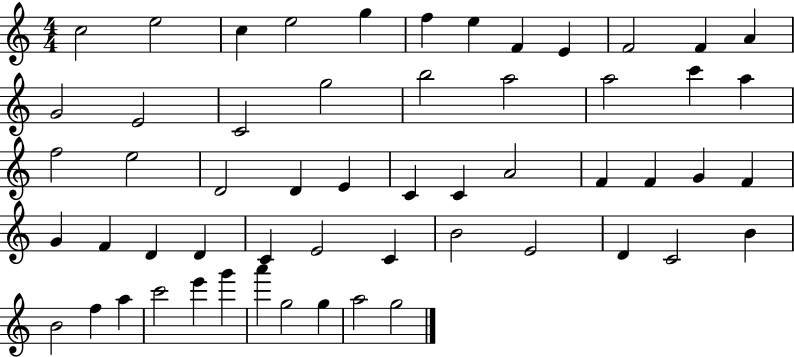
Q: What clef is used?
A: treble